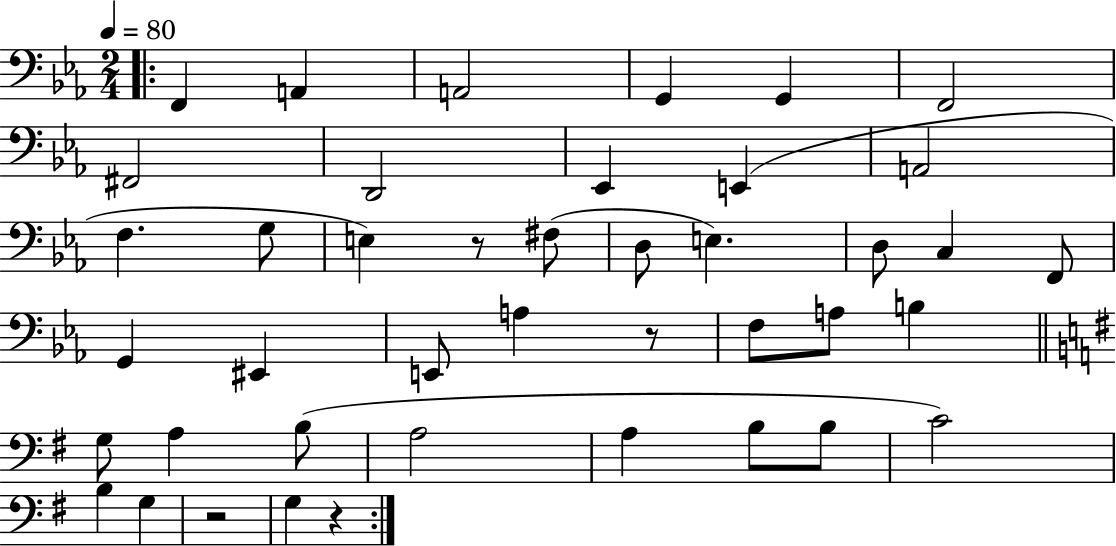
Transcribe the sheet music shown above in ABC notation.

X:1
T:
M:2/4
L:1/8
Q:1/4=80
K:Eb clef=bass
|: F,,2 =A,,2 | =A,,4 | G,,2 G,,2 | F,,4 |
^F,,4 | D,,4 | E,,2 (=E,,2 | =A,,4 |
F,3 G, | =E,2) z (^F, | D, =E,3) | D, C,2 F,, |
G,,2 ^E,,2 | =E,, =A,2 z | F, =A, =B,2 ||
K:G clef=bass
G, A,2 (B, | A,4 | A,2 B, B, | C4) |
B,2 G,2 | z4 | G,2 z2 :|